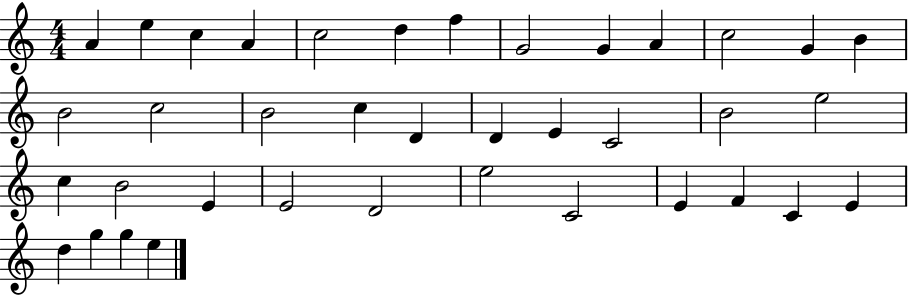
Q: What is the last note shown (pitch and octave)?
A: E5